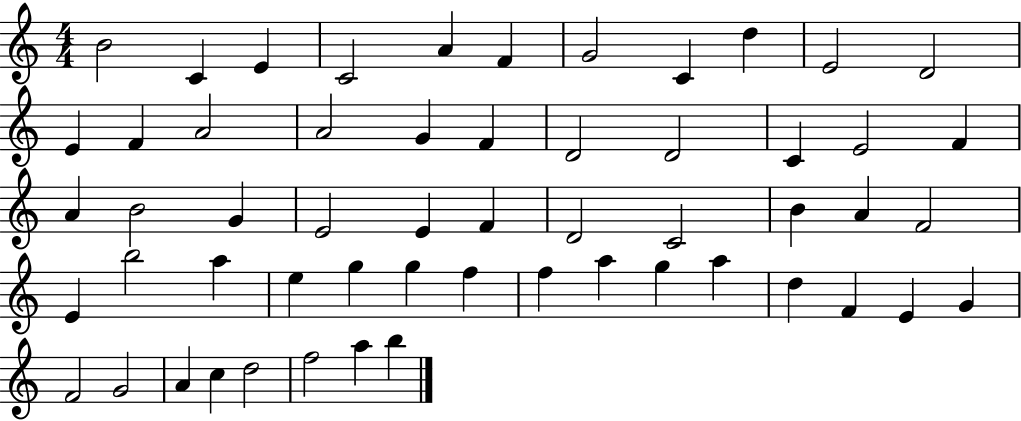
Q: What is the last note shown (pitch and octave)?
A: B5